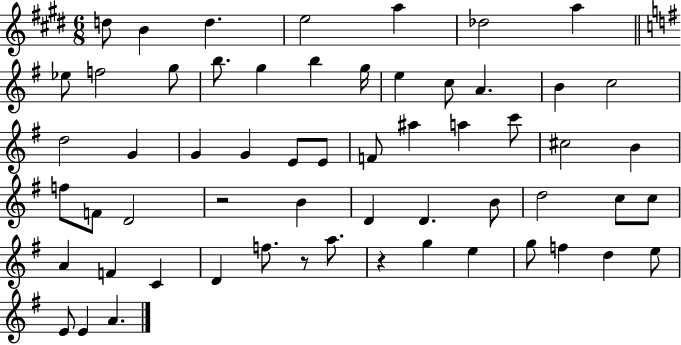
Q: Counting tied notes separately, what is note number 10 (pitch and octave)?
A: G5